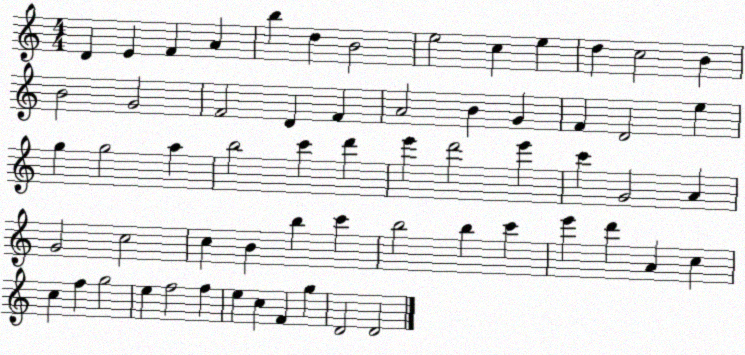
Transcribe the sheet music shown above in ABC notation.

X:1
T:
M:4/4
L:1/8
K:C
D2 E2 F2 A2 | b2 d2 B4 | e4 c2 e2 | d2 c4 B2 |
B4 G4 | F4 D2 F2 | A4 B2 G2 | F2 D4 e2 |
g2 g4 a2 | b4 c'2 d'2 | e'2 d'4 e'2 | c'2 G4 A2 |
G4 c4 | c2 B2 b2 c'2 | b4 b2 c'2 | e'2 d'2 A2 c2 |
c2 f2 g4 | e2 f4 f2 | e2 c2 F2 g2 | D4 D4 |]